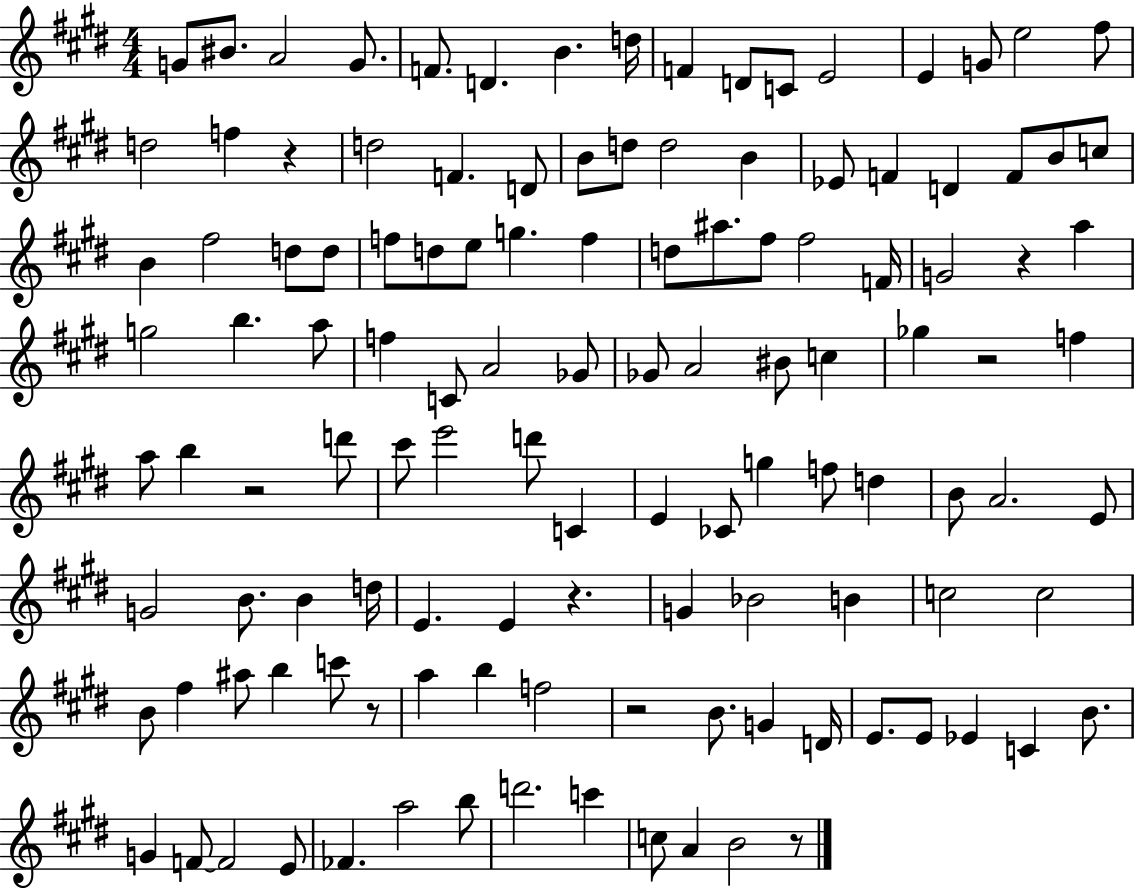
{
  \clef treble
  \numericTimeSignature
  \time 4/4
  \key e \major
  g'8 bis'8. a'2 g'8. | f'8. d'4. b'4. d''16 | f'4 d'8 c'8 e'2 | e'4 g'8 e''2 fis''8 | \break d''2 f''4 r4 | d''2 f'4. d'8 | b'8 d''8 d''2 b'4 | ees'8 f'4 d'4 f'8 b'8 c''8 | \break b'4 fis''2 d''8 d''8 | f''8 d''8 e''8 g''4. f''4 | d''8 ais''8. fis''8 fis''2 f'16 | g'2 r4 a''4 | \break g''2 b''4. a''8 | f''4 c'8 a'2 ges'8 | ges'8 a'2 bis'8 c''4 | ges''4 r2 f''4 | \break a''8 b''4 r2 d'''8 | cis'''8 e'''2 d'''8 c'4 | e'4 ces'8 g''4 f''8 d''4 | b'8 a'2. e'8 | \break g'2 b'8. b'4 d''16 | e'4. e'4 r4. | g'4 bes'2 b'4 | c''2 c''2 | \break b'8 fis''4 ais''8 b''4 c'''8 r8 | a''4 b''4 f''2 | r2 b'8. g'4 d'16 | e'8. e'8 ees'4 c'4 b'8. | \break g'4 f'8~ f'2 e'8 | fes'4. a''2 b''8 | d'''2. c'''4 | c''8 a'4 b'2 r8 | \break \bar "|."
}